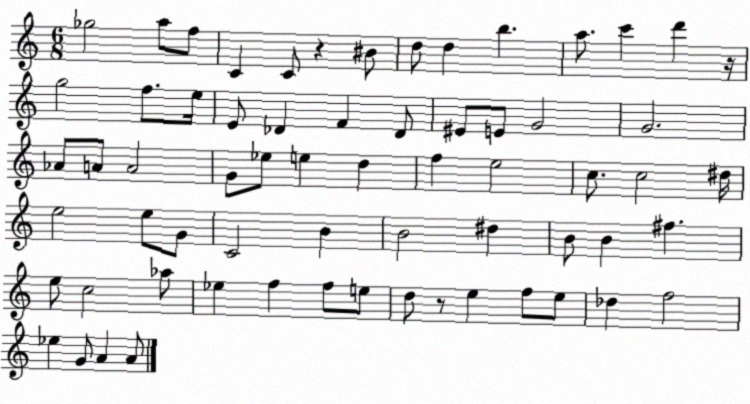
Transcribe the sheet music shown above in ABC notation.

X:1
T:
M:6/8
L:1/8
K:C
_g4 a f | C2 C z2 ^B | d d2 b3 | a3/2 c'2 d'2 z/2 |
g4 f3/2 e/2 | E _D2 F2 _D | ^E =E G4 | G6 |
_A =A =A4 | G _e =e2 d2 | f2 e4 | c3/2 c4 ^d/2 |
e4 e G | C4 B2 | B4 ^d2 | B B2 ^f3 |
e c4 _a | _e2 f2 f =e | d z e2 f e | _d2 f4 |
_e2 G A2 A |]